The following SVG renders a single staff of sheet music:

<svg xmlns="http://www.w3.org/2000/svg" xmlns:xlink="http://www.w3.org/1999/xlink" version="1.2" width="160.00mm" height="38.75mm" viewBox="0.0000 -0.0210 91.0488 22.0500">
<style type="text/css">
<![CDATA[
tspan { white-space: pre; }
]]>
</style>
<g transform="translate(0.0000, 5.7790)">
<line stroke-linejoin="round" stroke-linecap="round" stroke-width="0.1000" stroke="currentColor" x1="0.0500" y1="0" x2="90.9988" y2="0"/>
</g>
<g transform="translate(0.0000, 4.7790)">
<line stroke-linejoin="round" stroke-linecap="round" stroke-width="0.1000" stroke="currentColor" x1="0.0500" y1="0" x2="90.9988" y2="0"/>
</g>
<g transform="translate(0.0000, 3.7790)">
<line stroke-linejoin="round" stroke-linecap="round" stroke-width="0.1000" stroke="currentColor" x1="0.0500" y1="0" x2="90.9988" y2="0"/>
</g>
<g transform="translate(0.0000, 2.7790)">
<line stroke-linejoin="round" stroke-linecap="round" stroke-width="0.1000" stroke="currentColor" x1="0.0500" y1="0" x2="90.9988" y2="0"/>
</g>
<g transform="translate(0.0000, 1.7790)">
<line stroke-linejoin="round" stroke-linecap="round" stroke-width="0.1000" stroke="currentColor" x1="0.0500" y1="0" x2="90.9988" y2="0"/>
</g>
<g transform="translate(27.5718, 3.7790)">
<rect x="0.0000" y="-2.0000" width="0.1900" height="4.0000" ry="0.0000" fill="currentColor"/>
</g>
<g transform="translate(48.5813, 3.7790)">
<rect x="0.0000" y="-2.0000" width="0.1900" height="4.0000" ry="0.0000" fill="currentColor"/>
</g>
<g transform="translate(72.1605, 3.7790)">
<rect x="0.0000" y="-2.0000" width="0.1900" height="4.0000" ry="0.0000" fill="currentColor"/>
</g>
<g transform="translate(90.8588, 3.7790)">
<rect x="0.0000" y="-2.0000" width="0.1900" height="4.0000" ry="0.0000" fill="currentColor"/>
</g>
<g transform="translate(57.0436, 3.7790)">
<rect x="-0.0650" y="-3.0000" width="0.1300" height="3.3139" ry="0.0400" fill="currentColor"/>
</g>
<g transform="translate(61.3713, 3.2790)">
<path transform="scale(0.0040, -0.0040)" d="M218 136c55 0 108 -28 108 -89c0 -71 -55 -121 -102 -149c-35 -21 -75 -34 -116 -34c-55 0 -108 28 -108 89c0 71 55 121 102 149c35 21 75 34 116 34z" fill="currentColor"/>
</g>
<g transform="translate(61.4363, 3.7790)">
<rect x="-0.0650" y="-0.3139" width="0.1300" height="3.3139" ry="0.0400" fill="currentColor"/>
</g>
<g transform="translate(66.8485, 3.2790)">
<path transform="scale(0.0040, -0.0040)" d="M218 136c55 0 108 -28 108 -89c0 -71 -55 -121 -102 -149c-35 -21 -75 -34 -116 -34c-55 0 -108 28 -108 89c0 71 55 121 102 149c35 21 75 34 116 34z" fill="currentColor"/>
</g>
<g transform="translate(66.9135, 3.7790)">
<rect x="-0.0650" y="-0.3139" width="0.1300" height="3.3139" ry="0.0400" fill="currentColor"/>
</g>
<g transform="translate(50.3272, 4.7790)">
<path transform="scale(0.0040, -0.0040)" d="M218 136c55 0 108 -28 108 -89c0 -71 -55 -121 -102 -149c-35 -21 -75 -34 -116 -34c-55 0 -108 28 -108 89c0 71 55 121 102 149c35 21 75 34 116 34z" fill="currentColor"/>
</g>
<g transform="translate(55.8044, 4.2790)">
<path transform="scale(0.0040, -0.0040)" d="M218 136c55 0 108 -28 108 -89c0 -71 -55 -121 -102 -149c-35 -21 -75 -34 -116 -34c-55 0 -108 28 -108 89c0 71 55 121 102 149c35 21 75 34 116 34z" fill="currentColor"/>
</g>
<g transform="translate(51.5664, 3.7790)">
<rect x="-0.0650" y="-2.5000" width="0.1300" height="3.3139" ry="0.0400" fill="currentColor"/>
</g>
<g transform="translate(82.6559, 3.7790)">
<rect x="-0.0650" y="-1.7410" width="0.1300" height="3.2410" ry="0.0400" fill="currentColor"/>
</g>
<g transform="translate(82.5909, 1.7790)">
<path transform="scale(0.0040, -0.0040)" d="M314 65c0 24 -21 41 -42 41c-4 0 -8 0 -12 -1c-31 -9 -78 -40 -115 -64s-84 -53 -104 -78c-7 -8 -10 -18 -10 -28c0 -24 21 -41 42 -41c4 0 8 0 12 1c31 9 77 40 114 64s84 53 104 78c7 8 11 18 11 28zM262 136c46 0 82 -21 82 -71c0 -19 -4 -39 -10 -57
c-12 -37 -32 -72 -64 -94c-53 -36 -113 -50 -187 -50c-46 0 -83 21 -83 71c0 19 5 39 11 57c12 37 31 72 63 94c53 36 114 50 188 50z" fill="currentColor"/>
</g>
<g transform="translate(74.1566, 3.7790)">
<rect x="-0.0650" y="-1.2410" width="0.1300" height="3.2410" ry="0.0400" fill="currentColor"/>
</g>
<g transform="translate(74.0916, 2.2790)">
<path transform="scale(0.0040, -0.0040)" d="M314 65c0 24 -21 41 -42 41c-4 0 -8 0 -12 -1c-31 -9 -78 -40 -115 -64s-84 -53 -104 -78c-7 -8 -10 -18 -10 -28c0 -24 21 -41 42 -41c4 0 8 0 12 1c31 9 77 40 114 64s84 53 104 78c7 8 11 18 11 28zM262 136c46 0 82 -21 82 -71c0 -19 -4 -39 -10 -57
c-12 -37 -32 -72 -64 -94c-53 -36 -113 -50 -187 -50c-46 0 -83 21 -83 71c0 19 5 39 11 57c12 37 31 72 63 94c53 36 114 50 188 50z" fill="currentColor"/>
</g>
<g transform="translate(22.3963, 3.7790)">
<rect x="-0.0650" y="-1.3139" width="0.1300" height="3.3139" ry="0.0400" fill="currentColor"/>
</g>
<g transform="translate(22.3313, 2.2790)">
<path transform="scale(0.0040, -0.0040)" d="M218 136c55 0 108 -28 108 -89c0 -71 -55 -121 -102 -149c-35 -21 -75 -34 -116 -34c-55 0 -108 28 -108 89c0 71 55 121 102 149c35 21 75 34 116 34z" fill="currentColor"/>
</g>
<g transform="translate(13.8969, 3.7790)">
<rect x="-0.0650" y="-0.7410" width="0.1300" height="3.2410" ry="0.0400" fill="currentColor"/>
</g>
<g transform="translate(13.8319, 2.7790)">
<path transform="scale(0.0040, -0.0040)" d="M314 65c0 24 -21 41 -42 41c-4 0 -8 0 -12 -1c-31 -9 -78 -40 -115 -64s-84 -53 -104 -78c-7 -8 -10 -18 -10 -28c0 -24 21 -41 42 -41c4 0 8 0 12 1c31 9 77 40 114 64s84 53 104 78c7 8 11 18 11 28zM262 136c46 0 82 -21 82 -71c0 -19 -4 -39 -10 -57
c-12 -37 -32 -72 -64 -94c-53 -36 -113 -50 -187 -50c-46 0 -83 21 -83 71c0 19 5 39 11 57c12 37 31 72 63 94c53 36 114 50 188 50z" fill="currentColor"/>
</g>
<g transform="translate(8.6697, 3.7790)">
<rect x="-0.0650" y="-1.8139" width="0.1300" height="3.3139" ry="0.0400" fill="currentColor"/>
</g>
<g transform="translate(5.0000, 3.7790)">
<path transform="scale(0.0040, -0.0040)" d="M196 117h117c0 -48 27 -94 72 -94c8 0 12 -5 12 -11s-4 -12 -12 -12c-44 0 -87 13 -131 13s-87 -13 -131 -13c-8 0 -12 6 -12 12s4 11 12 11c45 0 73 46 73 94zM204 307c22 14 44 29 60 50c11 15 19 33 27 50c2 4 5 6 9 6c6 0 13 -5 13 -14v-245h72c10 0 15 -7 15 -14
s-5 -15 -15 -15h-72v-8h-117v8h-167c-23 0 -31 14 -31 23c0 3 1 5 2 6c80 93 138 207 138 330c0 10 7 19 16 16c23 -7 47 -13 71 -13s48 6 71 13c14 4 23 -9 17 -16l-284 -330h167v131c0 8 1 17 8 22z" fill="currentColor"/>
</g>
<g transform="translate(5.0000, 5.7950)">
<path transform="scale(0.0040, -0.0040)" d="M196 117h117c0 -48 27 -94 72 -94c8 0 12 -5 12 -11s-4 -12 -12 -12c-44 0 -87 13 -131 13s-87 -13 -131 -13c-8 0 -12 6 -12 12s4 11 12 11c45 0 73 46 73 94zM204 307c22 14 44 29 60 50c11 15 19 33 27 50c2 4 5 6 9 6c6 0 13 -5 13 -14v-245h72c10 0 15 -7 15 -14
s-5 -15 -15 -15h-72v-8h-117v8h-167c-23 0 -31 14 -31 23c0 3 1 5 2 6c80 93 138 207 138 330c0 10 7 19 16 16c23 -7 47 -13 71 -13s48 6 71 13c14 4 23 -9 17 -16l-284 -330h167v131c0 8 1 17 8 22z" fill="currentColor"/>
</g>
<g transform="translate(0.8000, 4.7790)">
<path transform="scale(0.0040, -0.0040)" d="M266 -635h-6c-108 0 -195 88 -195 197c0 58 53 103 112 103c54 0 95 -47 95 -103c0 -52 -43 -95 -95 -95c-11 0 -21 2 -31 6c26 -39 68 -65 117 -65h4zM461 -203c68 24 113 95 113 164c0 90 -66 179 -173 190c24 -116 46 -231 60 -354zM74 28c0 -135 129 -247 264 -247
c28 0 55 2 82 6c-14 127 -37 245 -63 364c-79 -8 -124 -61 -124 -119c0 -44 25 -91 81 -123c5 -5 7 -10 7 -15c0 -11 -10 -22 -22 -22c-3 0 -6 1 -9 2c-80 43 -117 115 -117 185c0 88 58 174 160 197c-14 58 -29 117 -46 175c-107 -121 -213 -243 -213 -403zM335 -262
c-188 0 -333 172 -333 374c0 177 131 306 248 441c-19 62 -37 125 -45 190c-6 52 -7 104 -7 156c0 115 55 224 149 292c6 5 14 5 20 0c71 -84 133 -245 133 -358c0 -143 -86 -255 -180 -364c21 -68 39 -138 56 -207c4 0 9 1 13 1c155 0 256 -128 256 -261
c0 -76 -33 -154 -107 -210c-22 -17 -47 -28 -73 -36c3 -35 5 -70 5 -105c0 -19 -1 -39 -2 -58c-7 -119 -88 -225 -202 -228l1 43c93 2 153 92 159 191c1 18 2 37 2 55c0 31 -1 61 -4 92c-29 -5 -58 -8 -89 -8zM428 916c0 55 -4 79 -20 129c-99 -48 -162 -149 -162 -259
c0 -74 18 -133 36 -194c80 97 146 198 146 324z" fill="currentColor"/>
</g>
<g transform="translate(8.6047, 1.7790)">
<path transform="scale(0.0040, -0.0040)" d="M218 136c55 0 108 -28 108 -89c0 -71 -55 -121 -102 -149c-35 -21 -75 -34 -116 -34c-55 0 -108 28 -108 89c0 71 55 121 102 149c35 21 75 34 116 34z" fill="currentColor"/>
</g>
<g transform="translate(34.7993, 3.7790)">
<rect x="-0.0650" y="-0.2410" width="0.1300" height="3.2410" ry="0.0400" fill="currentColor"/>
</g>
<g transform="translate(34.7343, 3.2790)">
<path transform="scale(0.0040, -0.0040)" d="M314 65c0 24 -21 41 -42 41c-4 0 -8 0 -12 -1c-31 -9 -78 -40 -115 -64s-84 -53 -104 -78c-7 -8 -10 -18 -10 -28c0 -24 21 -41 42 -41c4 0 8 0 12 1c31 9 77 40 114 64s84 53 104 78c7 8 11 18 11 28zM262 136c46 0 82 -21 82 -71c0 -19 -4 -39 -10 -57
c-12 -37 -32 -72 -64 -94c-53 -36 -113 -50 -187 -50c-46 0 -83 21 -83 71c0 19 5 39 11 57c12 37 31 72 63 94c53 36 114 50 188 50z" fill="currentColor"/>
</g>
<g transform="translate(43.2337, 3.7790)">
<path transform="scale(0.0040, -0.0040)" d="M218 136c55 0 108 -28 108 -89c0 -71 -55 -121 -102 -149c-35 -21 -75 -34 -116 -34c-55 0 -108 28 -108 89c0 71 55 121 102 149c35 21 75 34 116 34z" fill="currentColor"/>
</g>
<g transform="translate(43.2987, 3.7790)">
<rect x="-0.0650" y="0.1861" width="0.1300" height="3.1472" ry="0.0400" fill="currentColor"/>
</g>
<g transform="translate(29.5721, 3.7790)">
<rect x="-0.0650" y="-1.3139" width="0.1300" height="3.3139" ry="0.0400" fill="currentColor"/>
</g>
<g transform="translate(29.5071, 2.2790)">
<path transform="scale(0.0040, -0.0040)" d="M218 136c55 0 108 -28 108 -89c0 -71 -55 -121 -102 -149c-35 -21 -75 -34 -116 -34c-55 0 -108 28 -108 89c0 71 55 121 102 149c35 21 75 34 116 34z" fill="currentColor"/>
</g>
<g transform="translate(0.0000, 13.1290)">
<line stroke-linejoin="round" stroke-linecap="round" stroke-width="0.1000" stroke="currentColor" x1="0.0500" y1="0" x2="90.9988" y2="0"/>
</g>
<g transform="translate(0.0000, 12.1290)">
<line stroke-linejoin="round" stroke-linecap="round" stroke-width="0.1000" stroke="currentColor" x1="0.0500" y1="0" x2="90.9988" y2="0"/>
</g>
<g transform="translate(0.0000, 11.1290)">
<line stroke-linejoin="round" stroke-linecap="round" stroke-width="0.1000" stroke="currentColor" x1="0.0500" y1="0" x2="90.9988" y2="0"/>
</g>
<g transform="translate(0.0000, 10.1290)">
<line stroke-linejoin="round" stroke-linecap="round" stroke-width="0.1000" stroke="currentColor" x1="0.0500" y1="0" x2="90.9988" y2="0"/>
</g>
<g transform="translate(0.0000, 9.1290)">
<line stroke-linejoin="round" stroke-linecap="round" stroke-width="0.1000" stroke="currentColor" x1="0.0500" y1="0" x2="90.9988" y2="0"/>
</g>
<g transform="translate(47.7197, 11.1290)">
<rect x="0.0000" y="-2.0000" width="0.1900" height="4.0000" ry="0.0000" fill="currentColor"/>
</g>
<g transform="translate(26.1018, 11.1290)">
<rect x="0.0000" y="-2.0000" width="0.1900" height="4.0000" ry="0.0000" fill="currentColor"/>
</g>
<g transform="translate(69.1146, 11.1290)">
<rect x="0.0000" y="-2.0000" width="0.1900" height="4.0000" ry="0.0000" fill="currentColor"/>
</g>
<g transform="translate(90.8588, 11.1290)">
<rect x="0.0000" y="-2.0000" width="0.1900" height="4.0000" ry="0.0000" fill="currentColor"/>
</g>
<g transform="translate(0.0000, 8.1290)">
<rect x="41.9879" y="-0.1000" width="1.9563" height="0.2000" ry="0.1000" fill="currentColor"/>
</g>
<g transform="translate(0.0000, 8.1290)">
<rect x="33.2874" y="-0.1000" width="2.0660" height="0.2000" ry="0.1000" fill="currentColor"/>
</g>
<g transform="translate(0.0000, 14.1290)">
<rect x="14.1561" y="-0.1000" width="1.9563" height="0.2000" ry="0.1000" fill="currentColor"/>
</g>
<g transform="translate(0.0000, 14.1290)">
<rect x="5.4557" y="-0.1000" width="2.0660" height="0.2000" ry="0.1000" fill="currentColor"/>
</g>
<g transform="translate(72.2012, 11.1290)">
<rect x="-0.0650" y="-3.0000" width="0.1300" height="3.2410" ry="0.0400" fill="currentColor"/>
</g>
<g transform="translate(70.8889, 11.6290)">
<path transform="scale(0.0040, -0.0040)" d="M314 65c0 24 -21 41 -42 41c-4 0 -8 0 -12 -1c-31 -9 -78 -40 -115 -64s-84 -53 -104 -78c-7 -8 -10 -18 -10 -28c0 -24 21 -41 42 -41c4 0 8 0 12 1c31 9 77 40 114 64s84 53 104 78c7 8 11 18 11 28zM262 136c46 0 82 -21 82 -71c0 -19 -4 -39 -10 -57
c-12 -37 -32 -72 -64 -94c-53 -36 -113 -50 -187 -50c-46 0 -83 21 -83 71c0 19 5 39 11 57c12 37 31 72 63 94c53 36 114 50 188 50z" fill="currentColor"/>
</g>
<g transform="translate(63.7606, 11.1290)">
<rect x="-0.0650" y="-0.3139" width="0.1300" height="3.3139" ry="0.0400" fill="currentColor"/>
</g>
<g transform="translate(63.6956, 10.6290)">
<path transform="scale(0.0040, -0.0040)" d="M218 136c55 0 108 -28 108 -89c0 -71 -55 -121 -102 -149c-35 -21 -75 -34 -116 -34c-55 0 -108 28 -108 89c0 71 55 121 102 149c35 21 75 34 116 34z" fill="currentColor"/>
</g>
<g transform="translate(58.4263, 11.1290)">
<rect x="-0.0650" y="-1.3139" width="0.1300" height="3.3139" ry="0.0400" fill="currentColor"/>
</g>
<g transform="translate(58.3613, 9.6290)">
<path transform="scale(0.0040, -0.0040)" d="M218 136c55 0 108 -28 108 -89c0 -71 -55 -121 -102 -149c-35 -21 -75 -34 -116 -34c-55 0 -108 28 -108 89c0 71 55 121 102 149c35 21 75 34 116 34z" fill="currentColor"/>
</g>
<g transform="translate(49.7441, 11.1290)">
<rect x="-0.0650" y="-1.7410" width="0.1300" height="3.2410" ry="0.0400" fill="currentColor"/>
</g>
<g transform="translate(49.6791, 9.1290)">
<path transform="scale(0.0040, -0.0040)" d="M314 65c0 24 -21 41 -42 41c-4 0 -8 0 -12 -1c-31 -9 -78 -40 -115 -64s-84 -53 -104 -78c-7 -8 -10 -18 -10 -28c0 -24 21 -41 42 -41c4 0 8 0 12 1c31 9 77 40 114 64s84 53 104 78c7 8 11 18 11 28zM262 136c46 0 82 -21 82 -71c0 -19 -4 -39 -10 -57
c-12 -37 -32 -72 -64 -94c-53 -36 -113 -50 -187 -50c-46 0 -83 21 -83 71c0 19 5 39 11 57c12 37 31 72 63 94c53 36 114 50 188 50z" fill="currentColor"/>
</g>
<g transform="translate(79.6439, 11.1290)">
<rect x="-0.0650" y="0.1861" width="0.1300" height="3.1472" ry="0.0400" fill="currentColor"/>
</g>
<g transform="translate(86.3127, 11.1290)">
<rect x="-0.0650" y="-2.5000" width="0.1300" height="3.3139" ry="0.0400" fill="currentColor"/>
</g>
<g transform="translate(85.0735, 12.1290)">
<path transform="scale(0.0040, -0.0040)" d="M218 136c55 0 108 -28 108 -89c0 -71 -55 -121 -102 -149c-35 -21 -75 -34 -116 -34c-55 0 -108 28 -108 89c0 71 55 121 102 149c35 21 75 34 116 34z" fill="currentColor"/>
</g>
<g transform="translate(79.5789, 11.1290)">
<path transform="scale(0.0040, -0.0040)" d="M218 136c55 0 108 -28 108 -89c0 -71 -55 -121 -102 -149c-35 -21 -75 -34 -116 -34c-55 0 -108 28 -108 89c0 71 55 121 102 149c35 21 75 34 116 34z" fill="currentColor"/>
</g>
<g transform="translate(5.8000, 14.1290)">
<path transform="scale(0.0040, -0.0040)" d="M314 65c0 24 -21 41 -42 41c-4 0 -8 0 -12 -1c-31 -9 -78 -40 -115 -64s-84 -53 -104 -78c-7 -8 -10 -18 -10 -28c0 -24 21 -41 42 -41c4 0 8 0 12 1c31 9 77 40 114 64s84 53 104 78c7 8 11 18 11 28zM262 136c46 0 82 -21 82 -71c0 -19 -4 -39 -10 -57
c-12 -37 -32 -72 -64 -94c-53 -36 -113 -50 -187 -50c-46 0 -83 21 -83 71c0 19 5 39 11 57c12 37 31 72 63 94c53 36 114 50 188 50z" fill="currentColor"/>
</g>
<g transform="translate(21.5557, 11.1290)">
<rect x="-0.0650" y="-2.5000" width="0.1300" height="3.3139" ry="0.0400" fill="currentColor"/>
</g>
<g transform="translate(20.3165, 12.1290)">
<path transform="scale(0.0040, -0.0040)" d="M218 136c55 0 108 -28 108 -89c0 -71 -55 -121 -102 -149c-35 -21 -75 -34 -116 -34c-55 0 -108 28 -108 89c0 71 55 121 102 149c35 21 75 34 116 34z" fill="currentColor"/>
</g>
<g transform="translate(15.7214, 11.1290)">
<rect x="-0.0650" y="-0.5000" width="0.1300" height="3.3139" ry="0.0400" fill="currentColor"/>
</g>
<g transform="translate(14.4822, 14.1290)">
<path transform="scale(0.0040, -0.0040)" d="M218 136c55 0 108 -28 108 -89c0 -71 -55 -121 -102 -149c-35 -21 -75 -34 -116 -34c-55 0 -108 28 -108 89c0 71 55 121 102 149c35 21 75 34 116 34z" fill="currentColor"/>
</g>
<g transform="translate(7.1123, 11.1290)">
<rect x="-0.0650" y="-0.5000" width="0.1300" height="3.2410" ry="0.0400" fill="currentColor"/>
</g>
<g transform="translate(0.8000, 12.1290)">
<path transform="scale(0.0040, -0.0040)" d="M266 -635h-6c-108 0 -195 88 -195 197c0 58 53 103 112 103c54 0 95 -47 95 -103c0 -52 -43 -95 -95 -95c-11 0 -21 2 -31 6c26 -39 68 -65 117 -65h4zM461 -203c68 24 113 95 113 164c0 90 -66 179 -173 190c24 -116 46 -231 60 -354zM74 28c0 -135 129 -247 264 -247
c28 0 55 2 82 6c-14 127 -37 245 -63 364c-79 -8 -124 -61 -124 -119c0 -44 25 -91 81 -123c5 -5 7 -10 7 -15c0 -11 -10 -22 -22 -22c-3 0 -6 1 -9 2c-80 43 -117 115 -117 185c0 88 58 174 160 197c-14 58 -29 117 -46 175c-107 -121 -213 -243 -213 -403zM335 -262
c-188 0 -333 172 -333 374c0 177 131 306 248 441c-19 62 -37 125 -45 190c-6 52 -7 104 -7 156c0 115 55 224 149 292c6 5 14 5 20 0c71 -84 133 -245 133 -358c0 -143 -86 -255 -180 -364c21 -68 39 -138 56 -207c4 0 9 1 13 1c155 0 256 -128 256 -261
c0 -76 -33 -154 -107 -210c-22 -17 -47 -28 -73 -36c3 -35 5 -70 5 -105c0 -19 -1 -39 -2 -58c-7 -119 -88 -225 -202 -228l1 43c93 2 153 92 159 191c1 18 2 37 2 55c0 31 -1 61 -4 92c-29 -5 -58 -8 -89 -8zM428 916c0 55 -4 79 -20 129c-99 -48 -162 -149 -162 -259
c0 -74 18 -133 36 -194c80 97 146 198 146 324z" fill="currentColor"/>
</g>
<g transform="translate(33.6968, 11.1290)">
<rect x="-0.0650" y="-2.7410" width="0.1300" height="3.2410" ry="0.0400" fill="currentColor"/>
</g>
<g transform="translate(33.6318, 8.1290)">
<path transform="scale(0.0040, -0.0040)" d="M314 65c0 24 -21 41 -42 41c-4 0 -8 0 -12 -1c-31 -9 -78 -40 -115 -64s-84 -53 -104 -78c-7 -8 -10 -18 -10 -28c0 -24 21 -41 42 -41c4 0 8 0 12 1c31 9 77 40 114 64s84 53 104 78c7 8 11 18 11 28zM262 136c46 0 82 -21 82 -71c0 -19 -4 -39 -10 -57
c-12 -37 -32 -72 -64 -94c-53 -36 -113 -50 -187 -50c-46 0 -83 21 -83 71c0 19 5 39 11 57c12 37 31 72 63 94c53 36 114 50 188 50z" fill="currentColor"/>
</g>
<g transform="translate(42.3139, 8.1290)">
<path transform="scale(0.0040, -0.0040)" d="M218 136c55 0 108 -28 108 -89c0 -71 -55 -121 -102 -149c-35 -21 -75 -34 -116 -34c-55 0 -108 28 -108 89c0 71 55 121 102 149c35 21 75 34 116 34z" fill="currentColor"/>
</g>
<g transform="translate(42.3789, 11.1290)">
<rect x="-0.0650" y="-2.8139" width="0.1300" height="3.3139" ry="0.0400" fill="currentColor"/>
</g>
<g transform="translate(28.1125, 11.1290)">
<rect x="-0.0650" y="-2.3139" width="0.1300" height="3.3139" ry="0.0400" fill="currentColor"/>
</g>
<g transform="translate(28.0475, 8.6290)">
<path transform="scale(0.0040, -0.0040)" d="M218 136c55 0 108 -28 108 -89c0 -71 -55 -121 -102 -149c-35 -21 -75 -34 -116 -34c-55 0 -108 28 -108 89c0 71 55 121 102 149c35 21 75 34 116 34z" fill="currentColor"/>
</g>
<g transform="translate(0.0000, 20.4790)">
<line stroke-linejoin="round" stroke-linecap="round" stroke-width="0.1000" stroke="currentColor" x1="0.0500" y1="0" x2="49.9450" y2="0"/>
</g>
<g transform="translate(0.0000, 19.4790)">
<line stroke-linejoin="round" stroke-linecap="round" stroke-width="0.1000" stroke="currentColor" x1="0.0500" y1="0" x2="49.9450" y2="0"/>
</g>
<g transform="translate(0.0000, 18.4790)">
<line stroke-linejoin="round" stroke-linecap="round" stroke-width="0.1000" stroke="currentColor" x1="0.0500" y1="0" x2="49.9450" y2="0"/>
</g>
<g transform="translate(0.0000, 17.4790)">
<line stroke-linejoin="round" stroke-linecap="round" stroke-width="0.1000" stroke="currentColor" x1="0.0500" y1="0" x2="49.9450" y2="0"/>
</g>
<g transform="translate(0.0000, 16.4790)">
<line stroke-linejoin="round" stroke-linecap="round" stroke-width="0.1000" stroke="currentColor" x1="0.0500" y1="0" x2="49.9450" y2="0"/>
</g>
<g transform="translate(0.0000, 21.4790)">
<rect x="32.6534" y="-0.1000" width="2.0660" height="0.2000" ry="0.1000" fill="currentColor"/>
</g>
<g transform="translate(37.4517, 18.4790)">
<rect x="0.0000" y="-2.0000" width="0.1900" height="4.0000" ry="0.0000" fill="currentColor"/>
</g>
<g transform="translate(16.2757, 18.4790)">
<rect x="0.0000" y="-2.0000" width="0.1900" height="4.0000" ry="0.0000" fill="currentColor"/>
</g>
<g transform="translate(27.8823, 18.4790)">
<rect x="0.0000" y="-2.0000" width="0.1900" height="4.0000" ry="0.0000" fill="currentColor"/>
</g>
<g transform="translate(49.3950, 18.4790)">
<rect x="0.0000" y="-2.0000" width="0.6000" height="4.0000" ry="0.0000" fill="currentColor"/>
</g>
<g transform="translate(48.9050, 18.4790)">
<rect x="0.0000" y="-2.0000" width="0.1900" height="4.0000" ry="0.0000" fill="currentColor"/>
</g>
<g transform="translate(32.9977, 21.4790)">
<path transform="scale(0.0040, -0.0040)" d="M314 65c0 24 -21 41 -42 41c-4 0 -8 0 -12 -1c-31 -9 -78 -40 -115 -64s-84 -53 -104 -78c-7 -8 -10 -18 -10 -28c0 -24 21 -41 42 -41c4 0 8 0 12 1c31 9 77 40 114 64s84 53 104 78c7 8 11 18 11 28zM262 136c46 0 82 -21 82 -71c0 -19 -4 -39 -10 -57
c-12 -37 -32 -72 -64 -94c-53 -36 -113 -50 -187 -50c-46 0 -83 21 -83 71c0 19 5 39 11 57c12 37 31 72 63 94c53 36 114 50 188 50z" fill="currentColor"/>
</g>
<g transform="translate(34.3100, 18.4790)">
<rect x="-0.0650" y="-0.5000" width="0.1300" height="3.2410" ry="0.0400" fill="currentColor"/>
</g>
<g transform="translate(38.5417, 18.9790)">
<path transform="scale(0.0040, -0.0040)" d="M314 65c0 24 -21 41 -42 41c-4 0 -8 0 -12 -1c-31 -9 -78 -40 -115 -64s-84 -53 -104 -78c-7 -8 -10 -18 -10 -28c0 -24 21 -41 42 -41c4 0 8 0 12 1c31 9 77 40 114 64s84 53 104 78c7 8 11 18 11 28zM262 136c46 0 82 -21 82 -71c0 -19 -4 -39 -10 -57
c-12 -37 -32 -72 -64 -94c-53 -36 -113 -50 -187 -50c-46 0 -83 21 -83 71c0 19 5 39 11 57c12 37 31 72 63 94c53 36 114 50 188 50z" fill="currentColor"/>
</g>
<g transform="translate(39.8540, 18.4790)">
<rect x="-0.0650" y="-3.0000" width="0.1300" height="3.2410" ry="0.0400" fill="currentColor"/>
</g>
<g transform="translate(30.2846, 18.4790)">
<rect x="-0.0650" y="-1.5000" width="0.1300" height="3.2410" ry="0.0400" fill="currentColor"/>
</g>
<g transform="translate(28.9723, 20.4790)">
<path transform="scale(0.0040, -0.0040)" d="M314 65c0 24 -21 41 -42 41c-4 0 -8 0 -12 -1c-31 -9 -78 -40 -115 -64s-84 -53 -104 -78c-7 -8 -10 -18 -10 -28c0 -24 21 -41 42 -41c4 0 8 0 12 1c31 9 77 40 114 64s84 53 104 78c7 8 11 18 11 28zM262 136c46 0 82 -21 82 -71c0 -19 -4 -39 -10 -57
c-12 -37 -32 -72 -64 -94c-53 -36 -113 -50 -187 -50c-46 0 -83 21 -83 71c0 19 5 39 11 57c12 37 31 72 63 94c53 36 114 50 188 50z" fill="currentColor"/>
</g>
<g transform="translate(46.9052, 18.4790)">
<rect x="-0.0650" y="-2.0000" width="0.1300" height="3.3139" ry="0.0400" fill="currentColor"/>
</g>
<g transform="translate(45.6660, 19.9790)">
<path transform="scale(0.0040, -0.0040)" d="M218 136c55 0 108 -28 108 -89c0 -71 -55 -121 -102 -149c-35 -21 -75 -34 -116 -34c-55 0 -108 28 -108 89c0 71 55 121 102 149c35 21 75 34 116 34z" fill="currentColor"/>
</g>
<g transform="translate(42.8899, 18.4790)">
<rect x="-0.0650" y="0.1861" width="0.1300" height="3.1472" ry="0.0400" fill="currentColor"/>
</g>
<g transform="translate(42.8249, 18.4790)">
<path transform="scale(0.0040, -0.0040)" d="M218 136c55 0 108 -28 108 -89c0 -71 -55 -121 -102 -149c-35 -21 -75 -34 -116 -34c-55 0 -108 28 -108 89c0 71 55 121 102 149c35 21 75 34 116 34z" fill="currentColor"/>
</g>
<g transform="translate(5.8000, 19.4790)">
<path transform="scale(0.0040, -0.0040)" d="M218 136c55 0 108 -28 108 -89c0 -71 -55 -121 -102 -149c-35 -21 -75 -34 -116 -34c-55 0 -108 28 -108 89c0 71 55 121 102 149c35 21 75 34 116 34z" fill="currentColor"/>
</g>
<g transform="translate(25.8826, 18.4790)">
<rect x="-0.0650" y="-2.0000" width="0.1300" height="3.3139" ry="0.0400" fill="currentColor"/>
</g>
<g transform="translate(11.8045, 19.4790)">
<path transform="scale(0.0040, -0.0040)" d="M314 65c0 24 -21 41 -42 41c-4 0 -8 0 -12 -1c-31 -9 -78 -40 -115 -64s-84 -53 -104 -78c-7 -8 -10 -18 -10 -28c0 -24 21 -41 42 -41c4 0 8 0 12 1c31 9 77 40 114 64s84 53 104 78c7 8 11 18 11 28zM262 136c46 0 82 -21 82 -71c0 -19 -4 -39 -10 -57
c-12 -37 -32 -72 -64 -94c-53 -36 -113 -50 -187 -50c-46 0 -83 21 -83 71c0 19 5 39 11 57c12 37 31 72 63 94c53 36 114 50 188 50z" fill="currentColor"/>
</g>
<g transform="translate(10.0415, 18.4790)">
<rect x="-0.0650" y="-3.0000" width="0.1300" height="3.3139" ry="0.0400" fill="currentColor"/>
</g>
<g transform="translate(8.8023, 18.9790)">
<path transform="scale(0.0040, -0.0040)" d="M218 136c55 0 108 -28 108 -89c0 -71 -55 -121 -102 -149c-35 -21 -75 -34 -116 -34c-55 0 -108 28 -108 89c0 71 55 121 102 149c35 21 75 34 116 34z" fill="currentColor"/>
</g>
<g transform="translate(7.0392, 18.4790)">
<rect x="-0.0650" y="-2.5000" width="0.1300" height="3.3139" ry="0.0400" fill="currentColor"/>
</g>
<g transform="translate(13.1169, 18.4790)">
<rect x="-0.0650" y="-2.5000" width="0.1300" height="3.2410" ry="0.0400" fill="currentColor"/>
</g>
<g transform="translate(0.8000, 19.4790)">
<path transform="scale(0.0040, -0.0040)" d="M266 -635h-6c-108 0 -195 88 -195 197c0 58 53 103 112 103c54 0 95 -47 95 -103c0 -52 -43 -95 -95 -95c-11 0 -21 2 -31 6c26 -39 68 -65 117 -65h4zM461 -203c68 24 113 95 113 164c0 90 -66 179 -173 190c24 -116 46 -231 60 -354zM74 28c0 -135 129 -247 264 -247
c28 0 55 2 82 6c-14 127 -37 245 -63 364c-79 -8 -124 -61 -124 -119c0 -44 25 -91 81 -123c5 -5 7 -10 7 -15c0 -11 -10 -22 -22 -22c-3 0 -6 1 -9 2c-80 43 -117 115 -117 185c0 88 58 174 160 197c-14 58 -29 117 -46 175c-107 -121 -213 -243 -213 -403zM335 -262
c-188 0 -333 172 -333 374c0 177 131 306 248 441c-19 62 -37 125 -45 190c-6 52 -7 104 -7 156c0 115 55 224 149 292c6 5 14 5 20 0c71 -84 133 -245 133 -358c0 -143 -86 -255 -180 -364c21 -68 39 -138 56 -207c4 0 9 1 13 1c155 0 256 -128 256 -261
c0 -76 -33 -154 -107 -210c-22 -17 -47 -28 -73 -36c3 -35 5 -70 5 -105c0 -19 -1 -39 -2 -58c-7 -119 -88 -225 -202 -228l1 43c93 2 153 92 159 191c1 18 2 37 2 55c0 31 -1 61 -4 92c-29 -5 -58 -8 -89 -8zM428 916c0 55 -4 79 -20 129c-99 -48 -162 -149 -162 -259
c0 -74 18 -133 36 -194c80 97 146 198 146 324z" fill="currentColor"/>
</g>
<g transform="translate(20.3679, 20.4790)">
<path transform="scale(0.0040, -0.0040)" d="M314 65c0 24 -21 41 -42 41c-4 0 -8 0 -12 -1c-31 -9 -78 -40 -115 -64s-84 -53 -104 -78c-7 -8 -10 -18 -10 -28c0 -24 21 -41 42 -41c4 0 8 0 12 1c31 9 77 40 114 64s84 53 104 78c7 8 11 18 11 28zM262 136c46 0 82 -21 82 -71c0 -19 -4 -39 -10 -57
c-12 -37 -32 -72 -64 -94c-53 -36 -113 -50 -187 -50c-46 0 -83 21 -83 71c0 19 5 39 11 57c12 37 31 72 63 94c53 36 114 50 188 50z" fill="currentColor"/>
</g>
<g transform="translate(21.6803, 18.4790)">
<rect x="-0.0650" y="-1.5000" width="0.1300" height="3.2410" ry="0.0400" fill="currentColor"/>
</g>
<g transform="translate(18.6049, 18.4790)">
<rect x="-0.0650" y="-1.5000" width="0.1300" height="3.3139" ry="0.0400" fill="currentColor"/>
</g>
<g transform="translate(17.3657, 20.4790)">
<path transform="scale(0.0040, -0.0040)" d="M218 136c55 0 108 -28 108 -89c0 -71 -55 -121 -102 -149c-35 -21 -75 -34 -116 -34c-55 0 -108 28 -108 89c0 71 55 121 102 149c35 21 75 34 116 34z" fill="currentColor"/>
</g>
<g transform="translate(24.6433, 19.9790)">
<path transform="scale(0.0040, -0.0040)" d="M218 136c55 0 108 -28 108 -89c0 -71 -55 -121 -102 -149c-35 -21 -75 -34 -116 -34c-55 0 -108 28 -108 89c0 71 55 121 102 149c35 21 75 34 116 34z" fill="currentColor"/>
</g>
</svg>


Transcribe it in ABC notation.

X:1
T:
M:4/4
L:1/8
K:C
f2 d4 e2 | e2 c4 B2 | G2 A2 c2 c2 | e4 f4 |
C4 C2 G2 | g2 a4 a2 | f4 e2 c2 | A4 B2 G2 |
G2 A2 G4 | E2 E4 F2 | E4 C4 | A4 B2 F2 |]